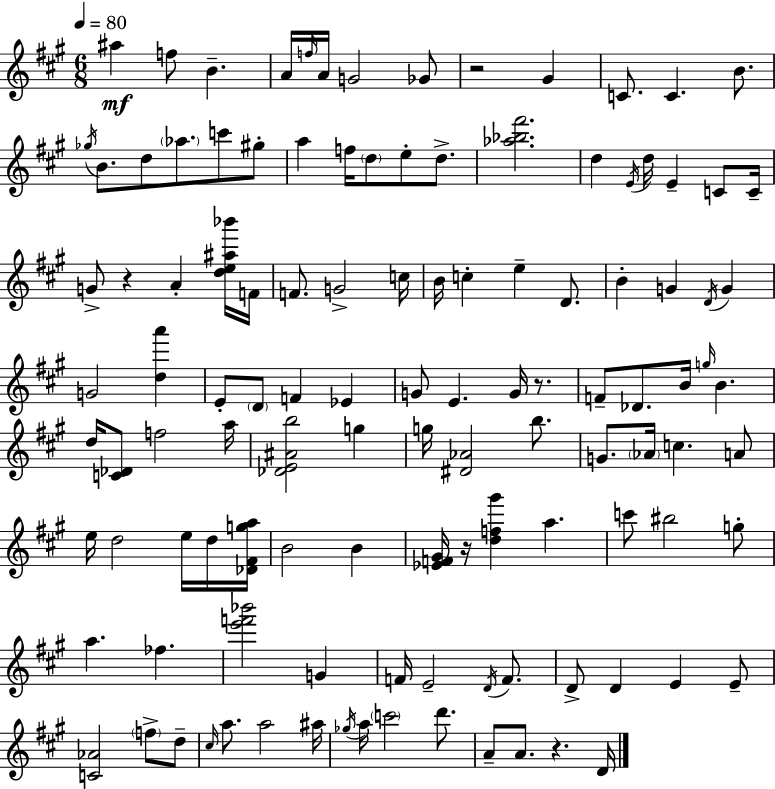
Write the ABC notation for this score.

X:1
T:
M:6/8
L:1/8
Q:1/4=80
K:A
!mf!^a2 =f !tenuto!B3 | A/2 {=f/2} A/2 =G4 _G | z4 G2 | =C3/2 =C3 B3/2 |
{/_g/2} B3/2 d _a3/2 =c' .^g | a2 =f/2 d .e !accent!d3/2 | [_a_bf']6 | d2 {/E/2} d/2 !tenuto!E2 =C !tenuto!=C/2 |
!accent!=G z2 .A2 [de^a_b']/2 =F/2 | =F3/2 !accent!=G4 =c/2 | B/2 .=c2 !tenuto!e2 D3/2 | .B2 =G2 {/D/2} =G2 |
=G4 [da']2 | .E D =F2 _E2 | =G E3 =G/2 z3/2 | !tenuto!=F _D3/2 B/2 {=g/2} B3 |
d/2 [=C_D] =f4 a/2 | [_DE^Ab]4 =g2 | =g/2 [^D_A]4 b3/2 | =G3/2 _A/2 =c3 =A |
e/2 d4 e/2 d/2 [_DF=ga]/2 | B4 B2 | [_E=FG]/2 z/2 [d=fg']2 a3 | =c' ^b4 .=g |
a3 _f3 | [e'=f'_b']4 =G2 | =F/2 !tenuto!E4 {/D/2} =F3/2 | !accent!D D2 E2 !tenuto!E |
[=C_A]4 !accent!=f !tenuto!d | {c/2} a3/2 a4 ^a/2 | {/_g/2} a/2 =c'4 d'3/2 | !tenuto!A A3/2 z3 D/2 |]